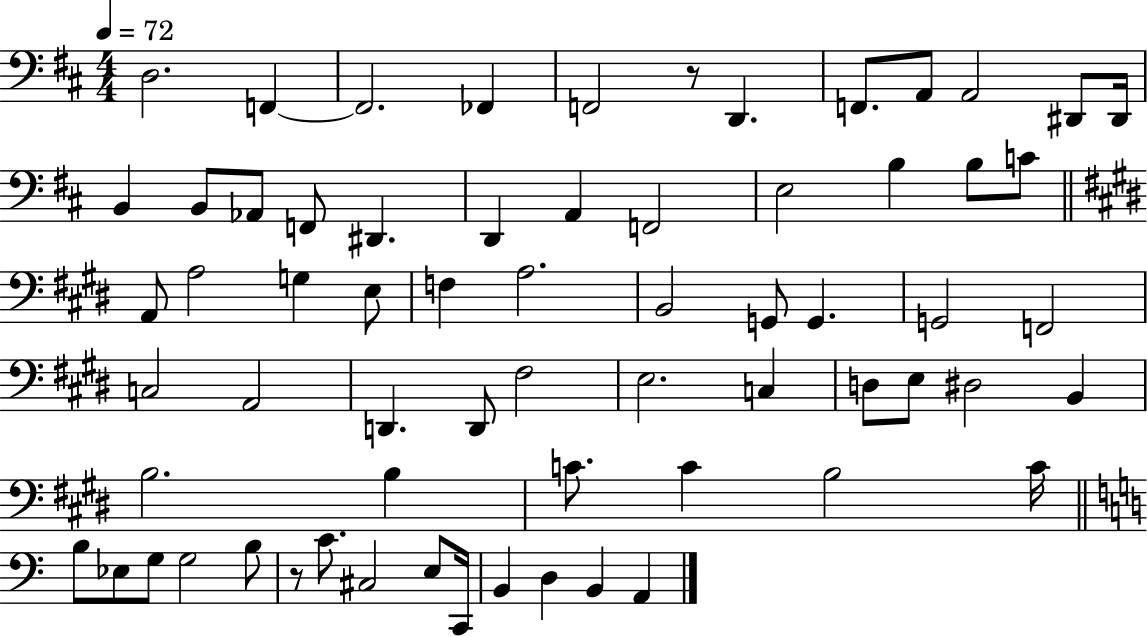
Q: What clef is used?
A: bass